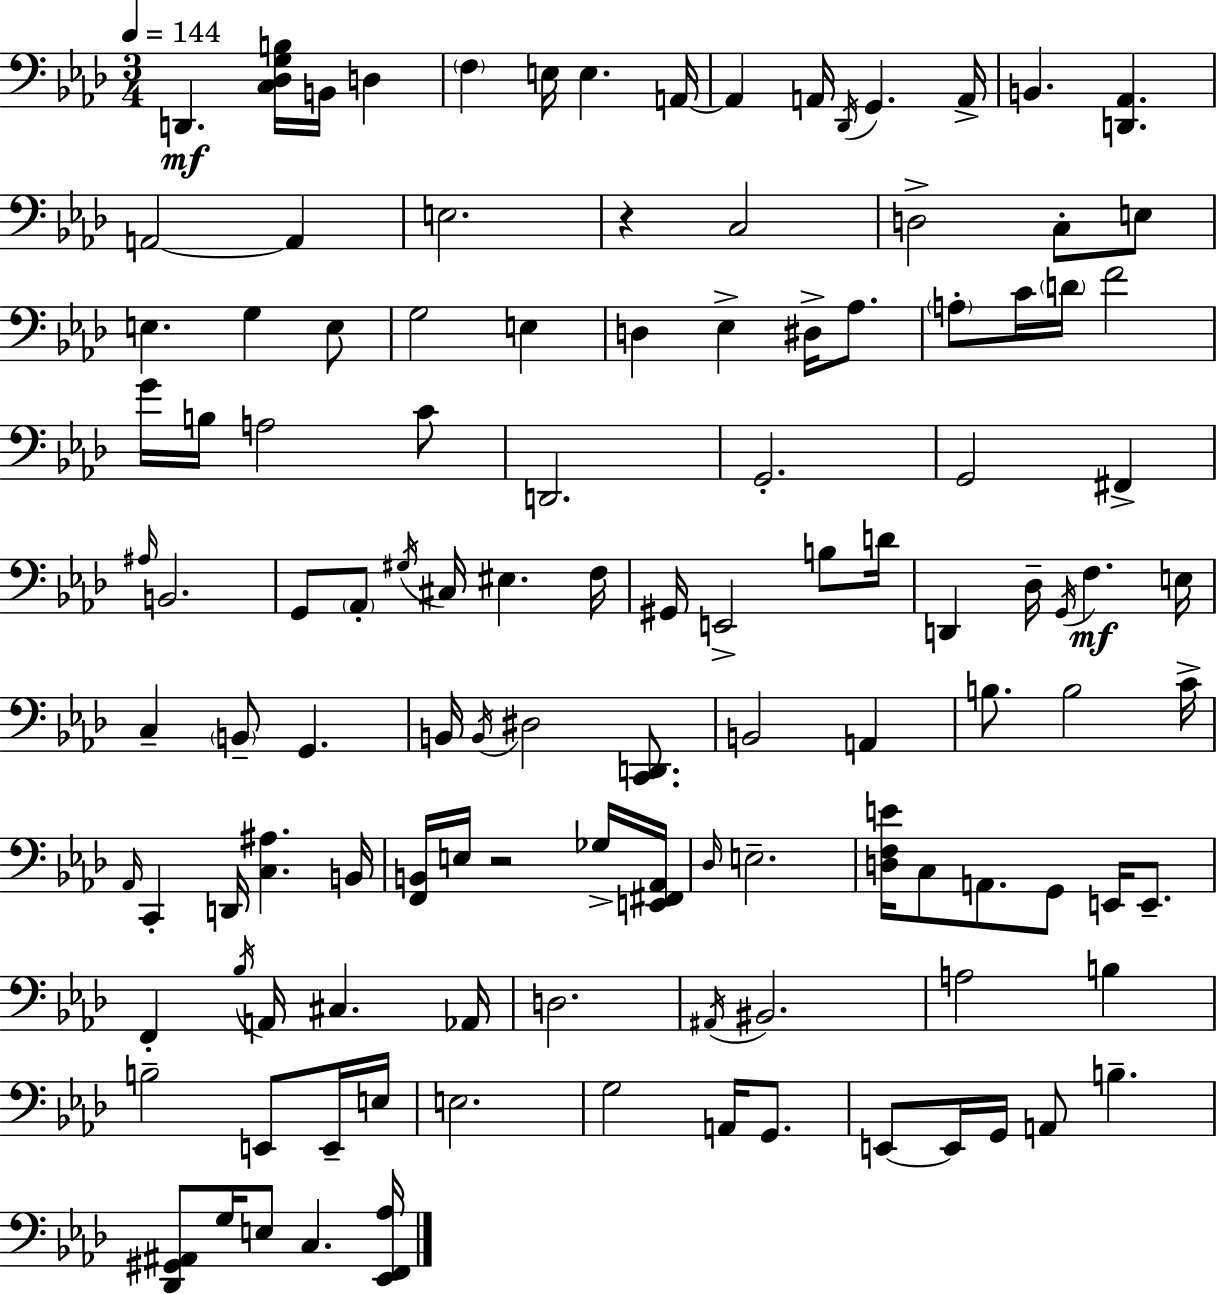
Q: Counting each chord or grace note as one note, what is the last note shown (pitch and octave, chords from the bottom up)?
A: [Eb2,F2,Ab3]